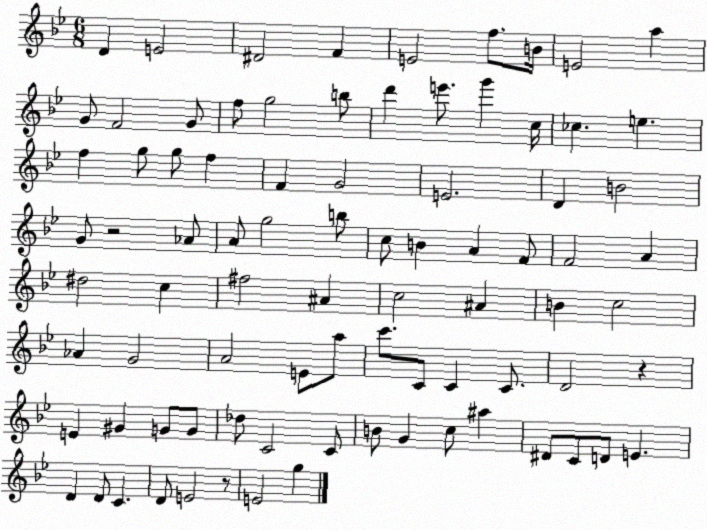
X:1
T:
M:6/8
L:1/8
K:Bb
D2 =E4 | ^D4 F2 | =E4 f3/2 =B/2 | =E4 a2 |
G F4 G | f g4 =b | d'2 =e'3/2 g'2 c/2 | _c3 =e3 |
f2 g g f2 | F2 G4 | =E6 | D2 =B4 |
G z4 _A | A g4 =b | c =B2 A2 F | F4 A2 |
^d4 c2 | ^f4 ^A2 | c4 ^A2 | =B2 c4 |
_A2 G4 | A4 =E a | c'3/2 C C2 C3/2 | D4 z2 |
=E2 ^G2 =G =G | _d C4 C | =B G2 c ^a2 | ^D C =D =E3 |
D2 D C3 | D =E4 z | =E4 g2 |]